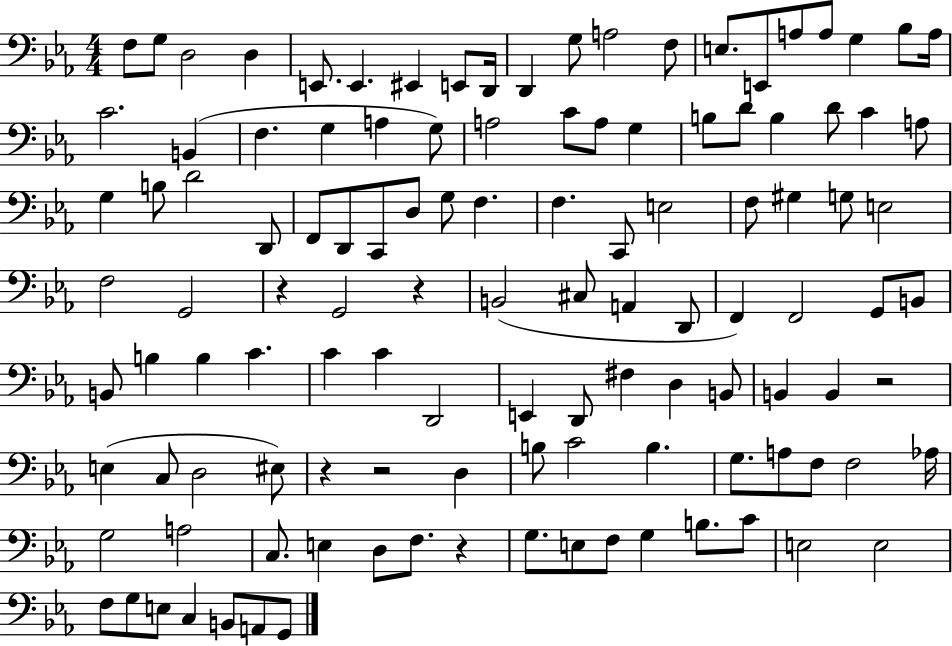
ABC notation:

X:1
T:
M:4/4
L:1/8
K:Eb clef=bass
F, G, D,4 D,2 | =E,,3/2 =E,,3 ^E,,2 =E,, D,,/2 | D,,2 G, =A,4 F, | =E,3/2 =E,, =A, =A, G,2 B, =A,/2 |
C6 (=B,,2 | F,3 G,2 =A,2 G,) | =A,4 C =A, G,2 | =B, D =B,2 D C2 =A, |
G,2 =B, D4 D,, | F,, D,, C,, D, G, F,3 | F,3 C,, =E,4 | F, ^G,2 =G, =E,4 |
F,4 G,,4 | z2 G,,4 z2 | (=B,,4 ^C, =A,,2 D,, | F,,2) F,,4 G,, =B,, |
=B,, =B,2 =B,2 C3 | C2 C2 D,,4 | =E,,2 D,, ^F,2 D,2 =B,, | =B,,2 =B,,2 z4 |
(=E,2 C, D,4 ^E,) | z2 z4 D,2 | =B, C4 =B,3 | G,3/2 =A, F, F,4 _A,/2 |
G,4 =A,4 | C,3/2 =E,2 D, F,3/2 z2 | G,3/2 =E, F, G,2 =B,3/2 C | =E,4 =E,4 |
F, G, =E, C,2 =B,, =A,, G,, |]